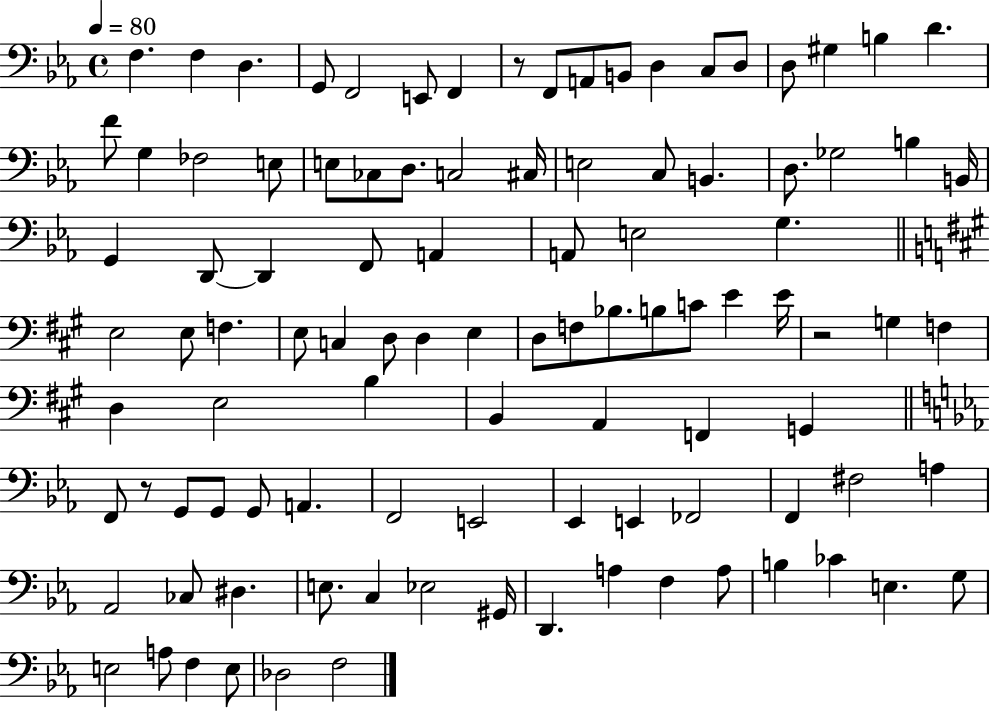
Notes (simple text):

F3/q. F3/q D3/q. G2/e F2/h E2/e F2/q R/e F2/e A2/e B2/e D3/q C3/e D3/e D3/e G#3/q B3/q D4/q. F4/e G3/q Fb3/h E3/e E3/e Cb3/e D3/e. C3/h C#3/s E3/h C3/e B2/q. D3/e. Gb3/h B3/q B2/s G2/q D2/e D2/q F2/e A2/q A2/e E3/h G3/q. E3/h E3/e F3/q. E3/e C3/q D3/e D3/q E3/q D3/e F3/e Bb3/e. B3/e C4/e E4/q E4/s R/h G3/q F3/q D3/q E3/h B3/q B2/q A2/q F2/q G2/q F2/e R/e G2/e G2/e G2/e A2/q. F2/h E2/h Eb2/q E2/q Fb2/h F2/q F#3/h A3/q Ab2/h Cb3/e D#3/q. E3/e. C3/q Eb3/h G#2/s D2/q. A3/q F3/q A3/e B3/q Cb4/q E3/q. G3/e E3/h A3/e F3/q E3/e Db3/h F3/h